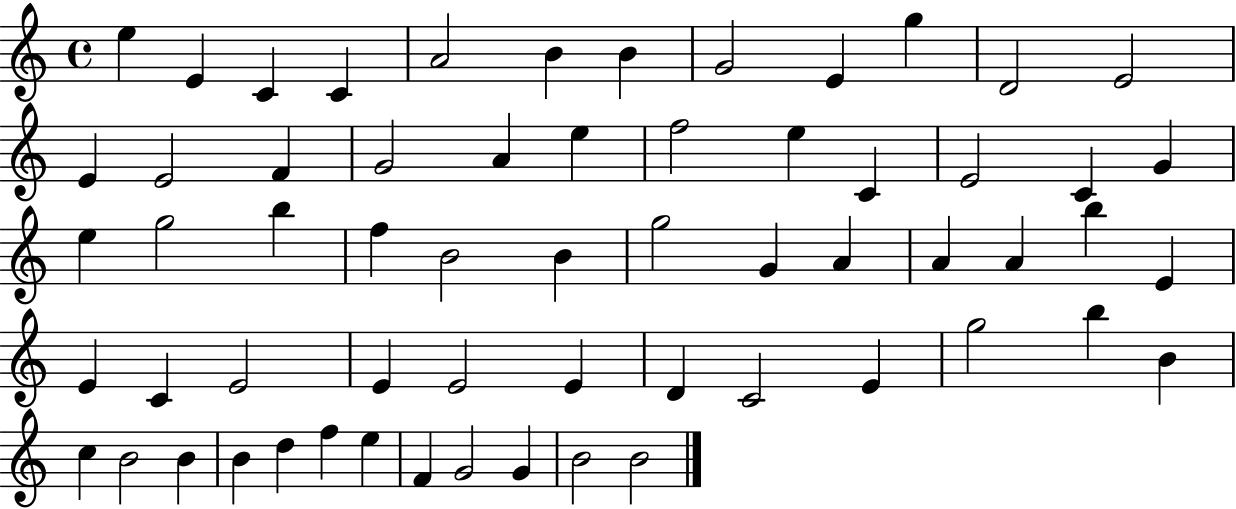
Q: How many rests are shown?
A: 0